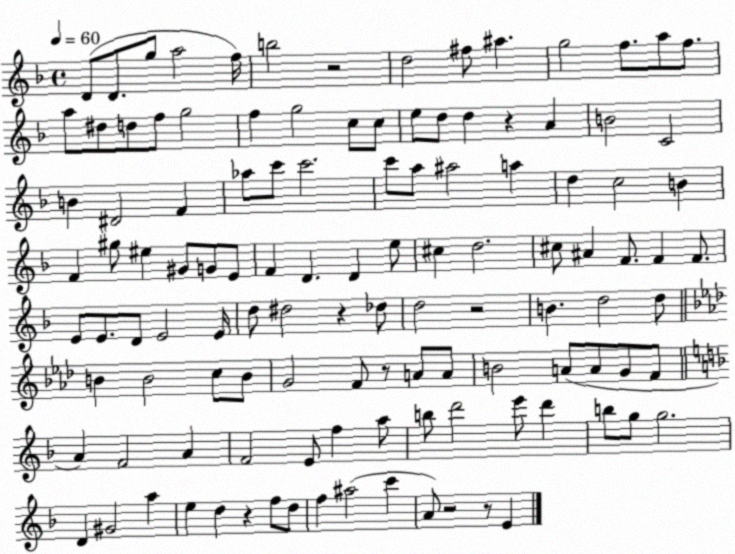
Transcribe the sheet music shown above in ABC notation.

X:1
T:
M:C
L:1/8
Q:1/4=60
K:F
(D D3/2 g a4 f/2) | =b4 z4 | d4 ^f ^a3 | g4 f3/2 a f3/2 |
a ^d =d f g4 | f2 g4 c c | e d d2 z2 A2 | =B4 C4 |
=B2 ^D4 F2 | _a c' c'6 | c' a ^a4 =a2 | d2 c4 =B2 |
F2 ^g ^e2 ^G =G =E | F2 D3 D2 e | ^c2 d6 | ^c ^A2 F3/2 F2 F3/2 |
E E3/2 D E4 E/2 | d ^d4 z2 _d | d4 z4 | =B3 d4 d ||
K:Fm
=B2 =B4 c =B | G4 F z =A =A | =B4 (=A =A G F ||
K:F
A2) F4 A2 | F4 E f2 a | =b d'4 e' d'2 | =b g g6 |
D2 ^G4 a2 | e2 d2 z2 f d | f2 (^a4 c'2 | A) z4 z E2 |]